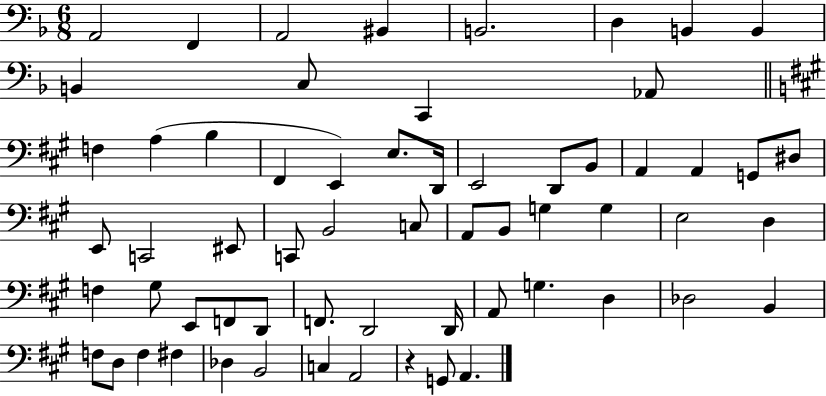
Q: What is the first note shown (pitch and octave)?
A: A2